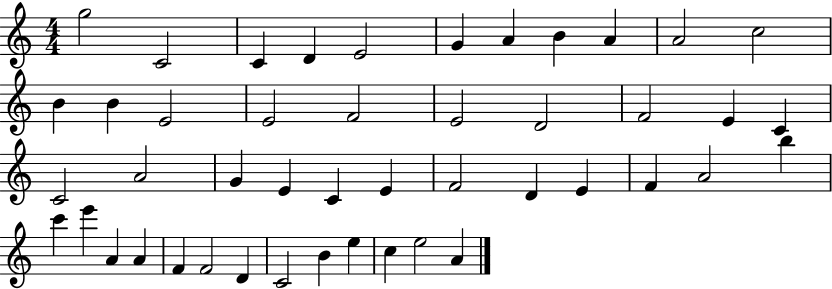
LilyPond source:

{
  \clef treble
  \numericTimeSignature
  \time 4/4
  \key c \major
  g''2 c'2 | c'4 d'4 e'2 | g'4 a'4 b'4 a'4 | a'2 c''2 | \break b'4 b'4 e'2 | e'2 f'2 | e'2 d'2 | f'2 e'4 c'4 | \break c'2 a'2 | g'4 e'4 c'4 e'4 | f'2 d'4 e'4 | f'4 a'2 b''4 | \break c'''4 e'''4 a'4 a'4 | f'4 f'2 d'4 | c'2 b'4 e''4 | c''4 e''2 a'4 | \break \bar "|."
}